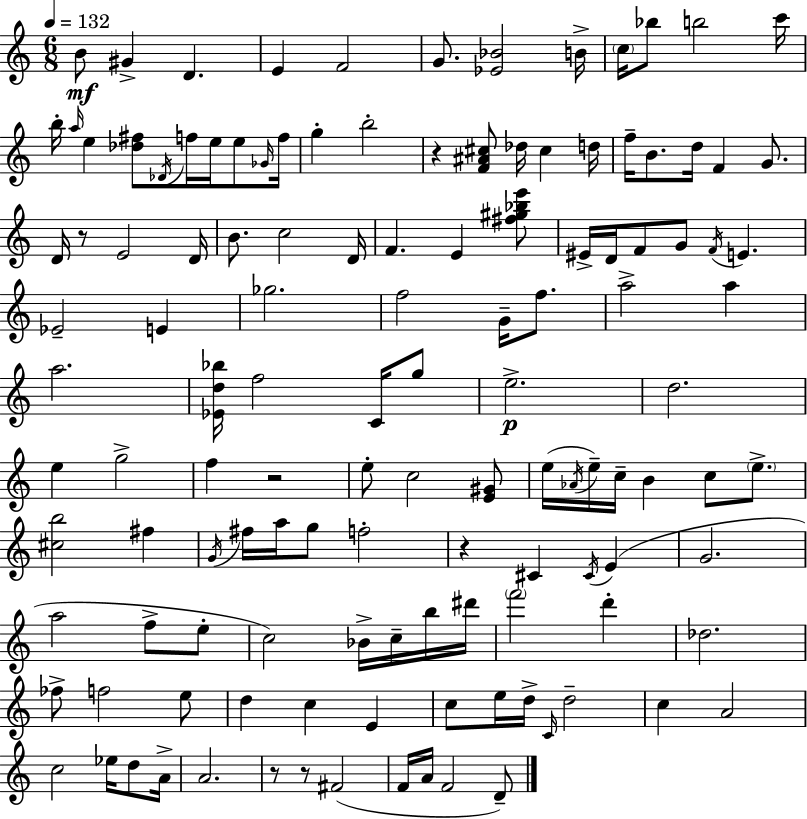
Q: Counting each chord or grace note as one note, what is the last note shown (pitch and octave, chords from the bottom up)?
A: D4